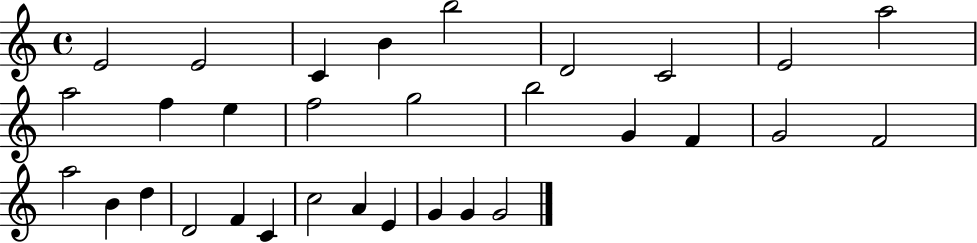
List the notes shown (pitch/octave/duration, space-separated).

E4/h E4/h C4/q B4/q B5/h D4/h C4/h E4/h A5/h A5/h F5/q E5/q F5/h G5/h B5/h G4/q F4/q G4/h F4/h A5/h B4/q D5/q D4/h F4/q C4/q C5/h A4/q E4/q G4/q G4/q G4/h